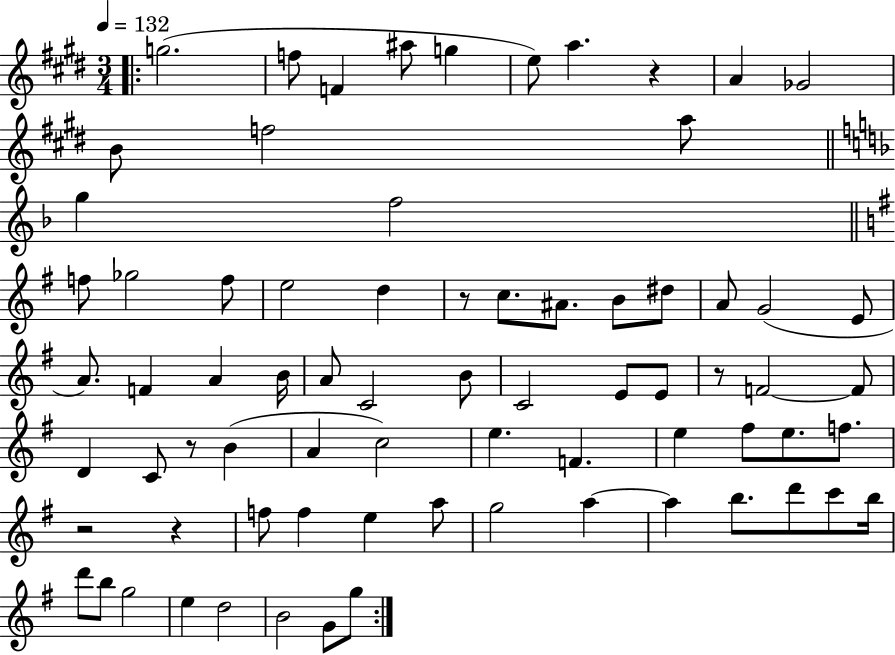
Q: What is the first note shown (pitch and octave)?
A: G5